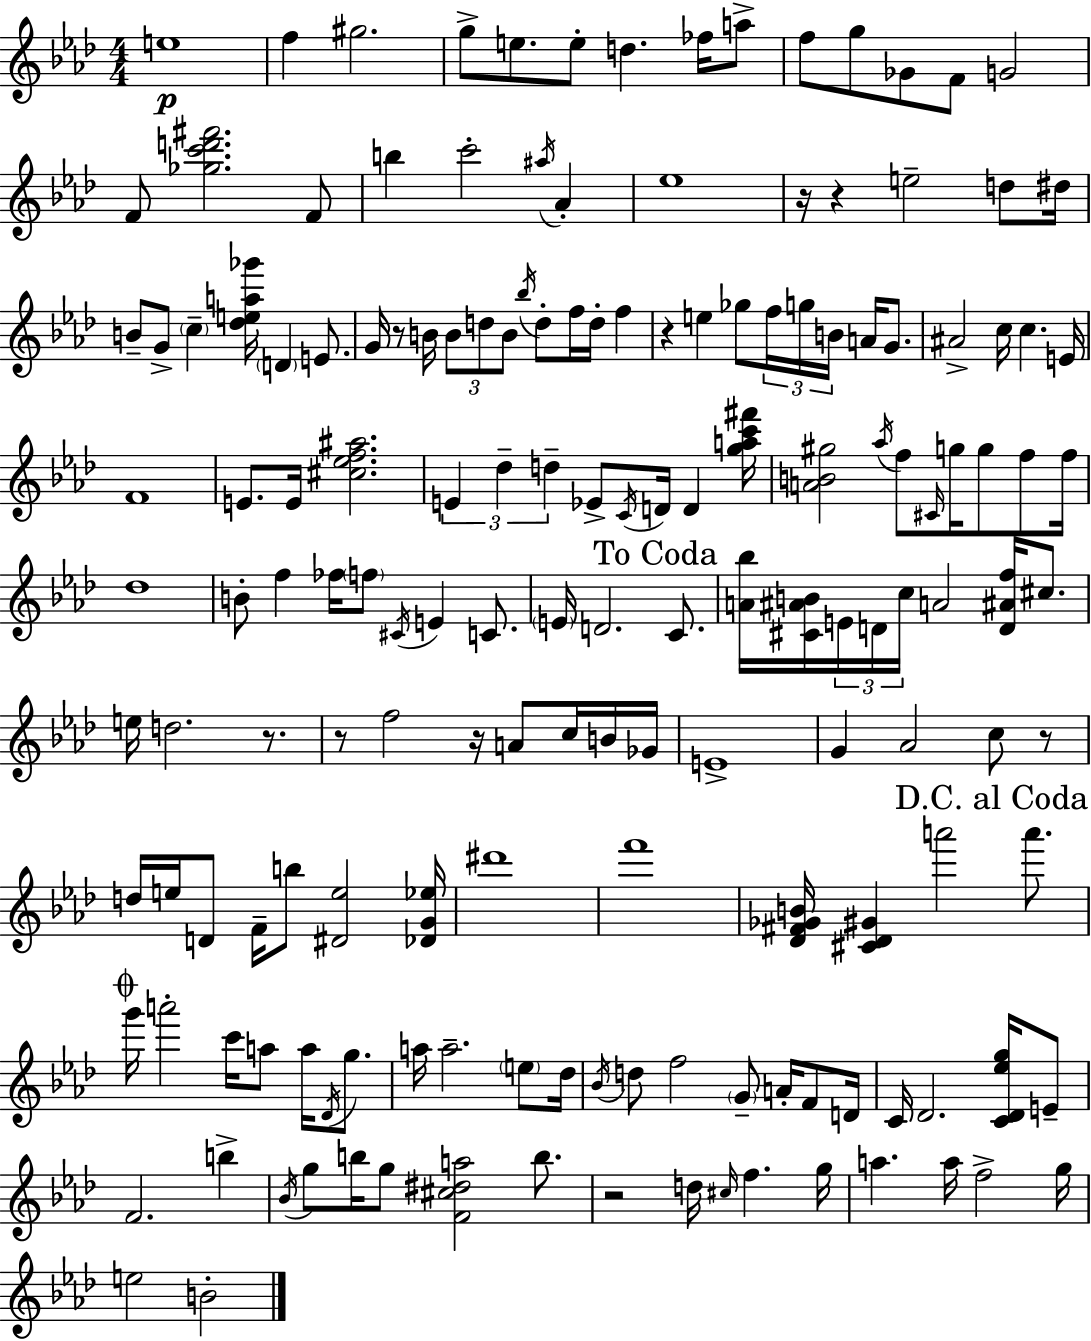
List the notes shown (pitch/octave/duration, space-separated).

E5/w F5/q G#5/h. G5/e E5/e. E5/e D5/q. Fb5/s A5/e F5/e G5/e Gb4/e F4/e G4/h F4/e [Gb5,C6,D6,F#6]/h. F4/e B5/q C6/h {A#5/s} Ab4/q Eb5/w R/s R/q E5/h D5/e D#5/s B4/e G4/e C5/q [Db5,E5,A5,Gb6]/s D4/q E4/e. G4/s R/e B4/s 3(B4/e D5/e B4/e) {Bb5/s} D5/e F5/s D5/s F5/q R/q E5/q Gb5/e 3(F5/s G5/s B4/s) A4/s G4/e. A#4/h C5/s C5/q. E4/s F4/w E4/e. E4/s [C#5,Eb5,F5,A#5]/h. 3(E4/q Db5/q D5/q) Eb4/e {C4/s} D4/s D4/q [G5,A5,C6,F#6]/s [A4,B4,G#5]/h {Ab5/s} F5/e {C#4/s} G5/s G5/e F5/e F5/s Db5/w B4/e F5/q Fb5/s F5/e {C#4/s} E4/q C4/e. E4/s D4/h. C4/e. [A4,Bb5]/s [C#4,A#4,B4]/s 3(E4/s D4/s C5/s) A4/h [D4,A#4,F5]/s C#5/e. E5/s D5/h. R/e. R/e F5/h R/s A4/e C5/s B4/s Gb4/s E4/w G4/q Ab4/h C5/e R/e D5/s E5/s D4/e F4/s B5/e [D#4,E5]/h [Db4,G4,Eb5]/s D#6/w F6/w [Db4,F#4,Gb4,B4]/s [C#4,Db4,G#4]/q A6/h A6/e. G6/s A6/h C6/s A5/e A5/s {Db4/s} G5/e. A5/s A5/h. E5/e Db5/s {Bb4/s} D5/e F5/h G4/e A4/s F4/e D4/s C4/s Db4/h. [C4,Db4,Eb5,G5]/s E4/e F4/h. B5/q {Bb4/s} G5/e B5/s G5/e [F4,C#5,D#5,A5]/h B5/e. R/h D5/s {C#5/s} F5/q. G5/s A5/q. A5/s F5/h G5/s E5/h B4/h